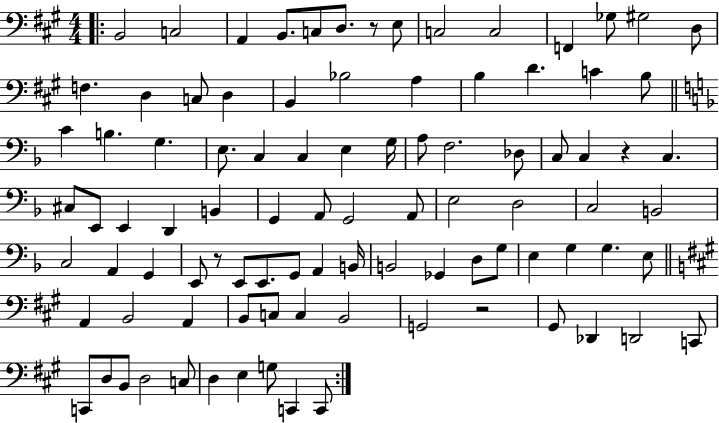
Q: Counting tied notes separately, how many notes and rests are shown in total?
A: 94